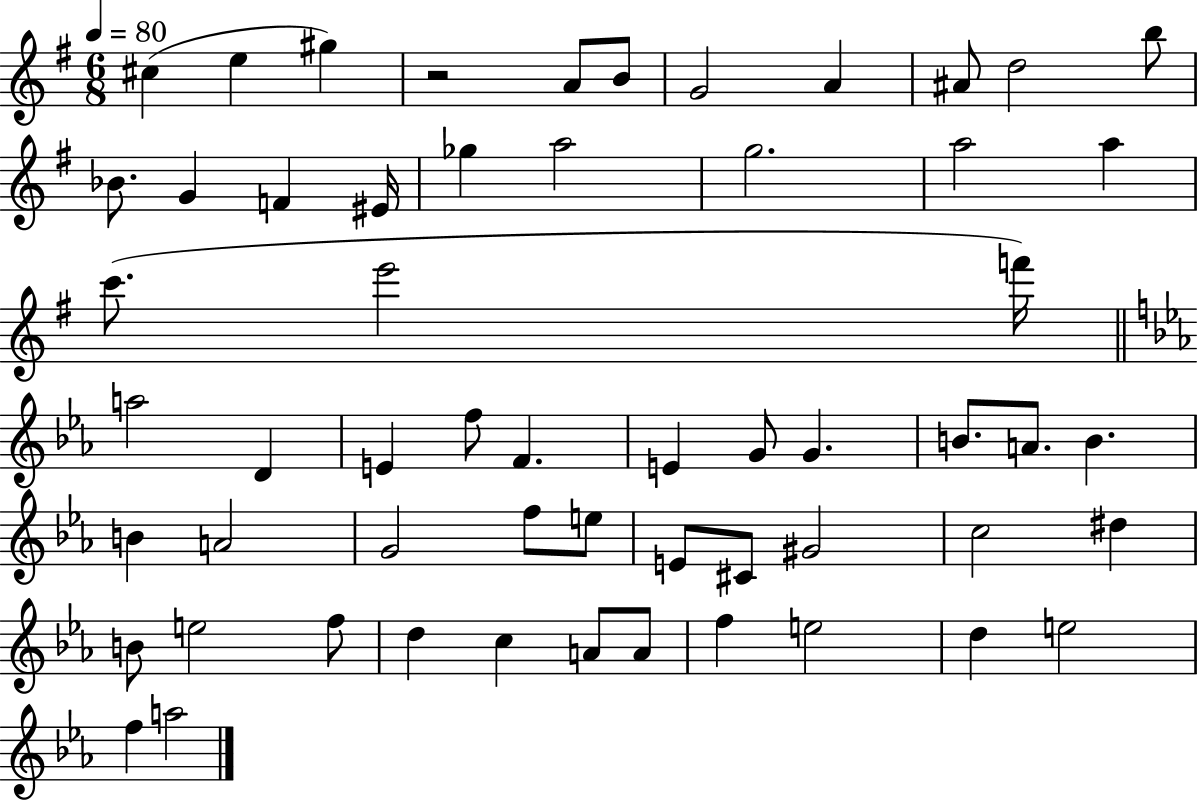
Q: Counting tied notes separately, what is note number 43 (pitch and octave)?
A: D#5